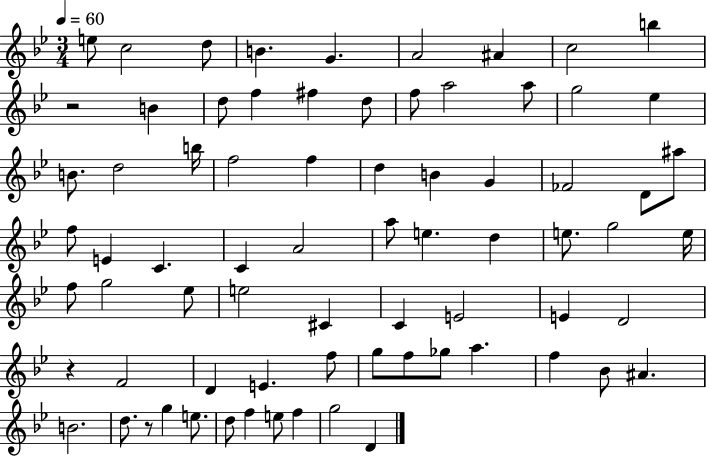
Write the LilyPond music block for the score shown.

{
  \clef treble
  \numericTimeSignature
  \time 3/4
  \key bes \major
  \tempo 4 = 60
  e''8 c''2 d''8 | b'4. g'4. | a'2 ais'4 | c''2 b''4 | \break r2 b'4 | d''8 f''4 fis''4 d''8 | f''8 a''2 a''8 | g''2 ees''4 | \break b'8. d''2 b''16 | f''2 f''4 | d''4 b'4 g'4 | fes'2 d'8 ais''8 | \break f''8 e'4 c'4. | c'4 a'2 | a''8 e''4. d''4 | e''8. g''2 e''16 | \break f''8 g''2 ees''8 | e''2 cis'4 | c'4 e'2 | e'4 d'2 | \break r4 f'2 | d'4 e'4. f''8 | g''8 f''8 ges''8 a''4. | f''4 bes'8 ais'4. | \break b'2. | d''8. r8 g''4 e''8. | d''8 f''4 e''8 f''4 | g''2 d'4 | \break \bar "|."
}